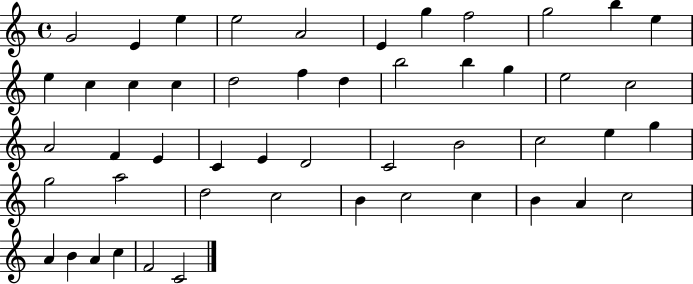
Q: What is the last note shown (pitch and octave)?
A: C4